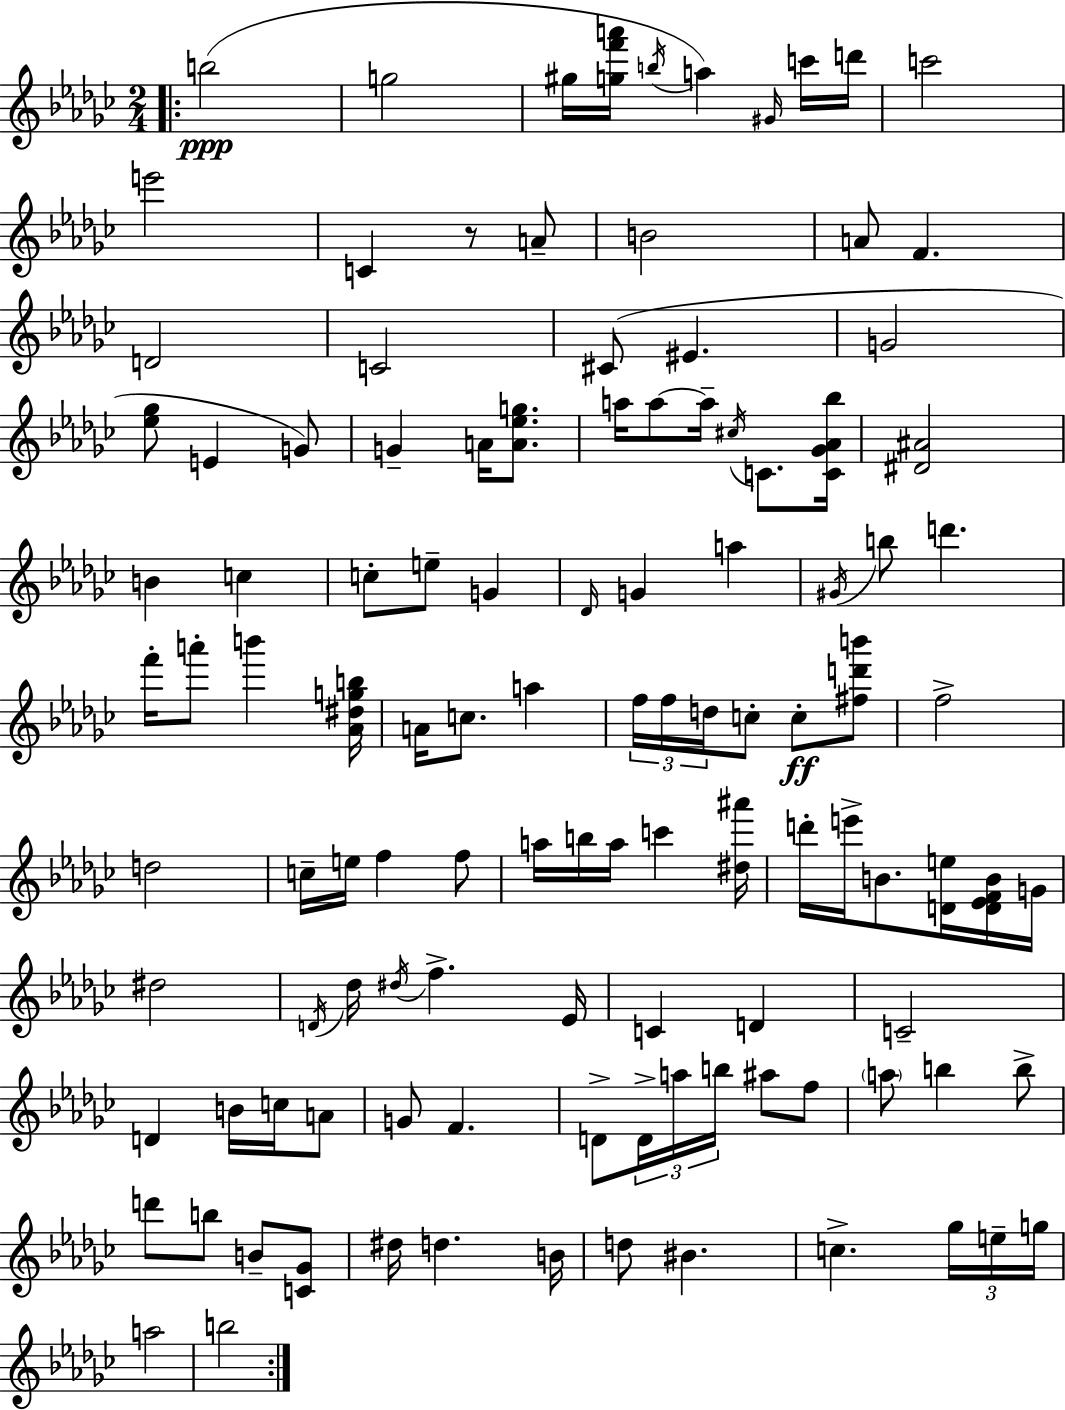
X:1
T:
M:2/4
L:1/8
K:Ebm
|: (!ppp!=b4 | =g4 | ^g/2 [=gf'=a']/2 {/=b/2} =a2) {^G/2} =c'/2 =d'/2 | =c'4 |
=e'4 | =C2 z !tenuto!=A | =B4 | =A F3 |
=D4 | =C4 | (^C ^E3 | =G4 |
[eg] =E2 =G) | !tenuto!=G2 =A/2 [=Ae=g]3/2 | =a/2 =a- !tenuto!=a/2 {/^c/2} =C3/2 [=CG_Ab]/2 | [^D^A]4 |
=B2 =c2 | .=c !tenuto!=e =G2 | {D/2} =G2 =a2 | {/^G/2} =b =d'3 |
.f'/2 .=a' =b'2 [_A^d=g=b]/2 | =A/2 =c3/2 =a2 | (3f/2 f/2 =d/2 .=c !ff!.=c [^f=d'=b'] | !accent!f4 |
=d4 | !tenuto!=c/2 =e/2 f2 f | =a/2 =b/2 =a/2 =c'2 [^d^a']/2 | .=d'/2 !accent!=e'/2 =B3/2 [=D=e]/2 [=D_EF=B]/2 =G/2 |
^d4 | {/=D/2} _d/2 {/^d/2} !accent!f3 E/2 | =C2 =D2 | !tenuto!=C4 |
=D2 =B/2 =c/2 =A | =G F3 | !accent!=D (3!accent!=D/2 =a/2 =b/2 ^a f | =a =b2 !accent!=b |
=d' =b !tenuto!=B [=CG] | ^d/2 =d3 =B/2 | =d ^B3 | !accent!=c3 (3g/2 !tenuto!=e/2 =g/2 |
=a4 | =b4 :|